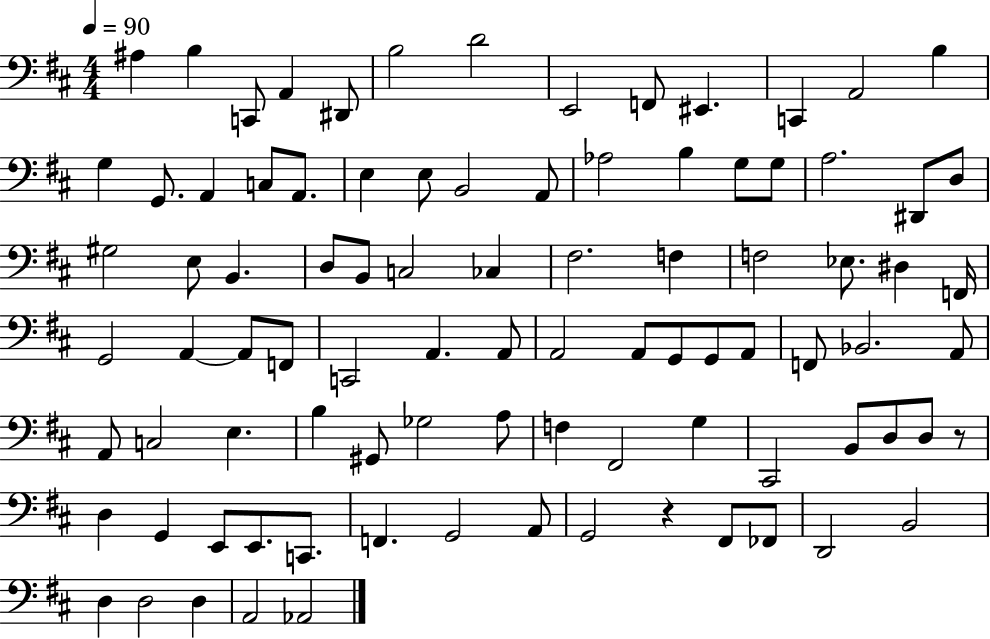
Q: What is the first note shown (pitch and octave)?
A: A#3